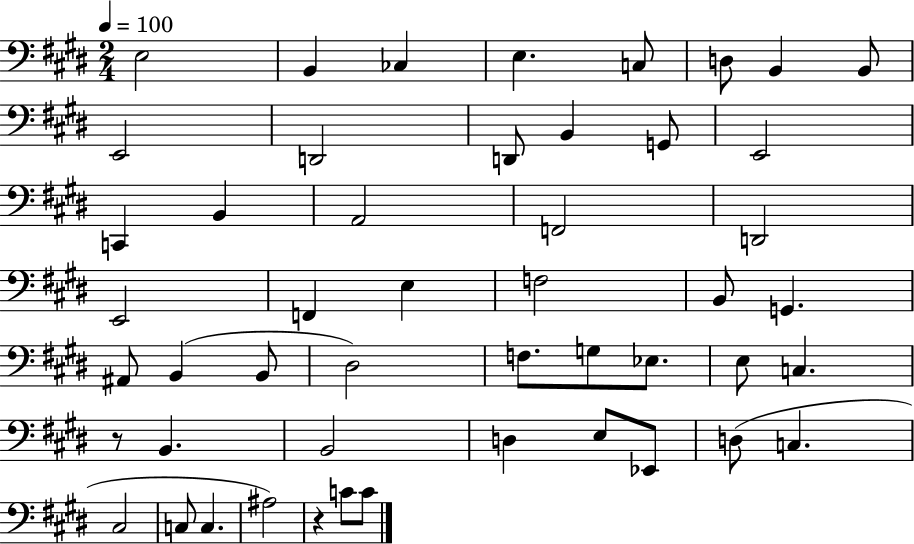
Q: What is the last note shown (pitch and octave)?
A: C4